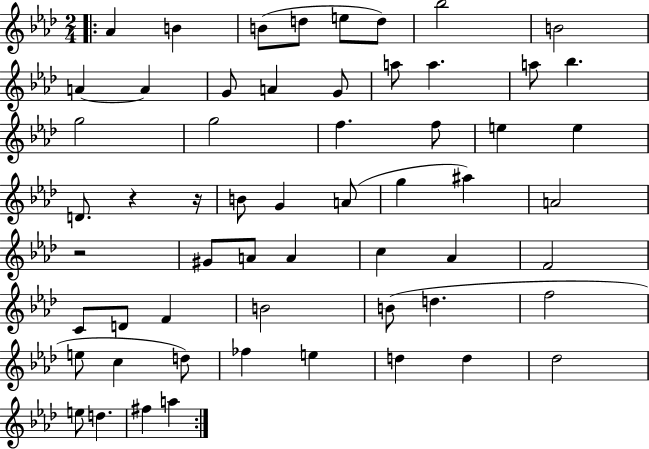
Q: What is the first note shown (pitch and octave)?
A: Ab4